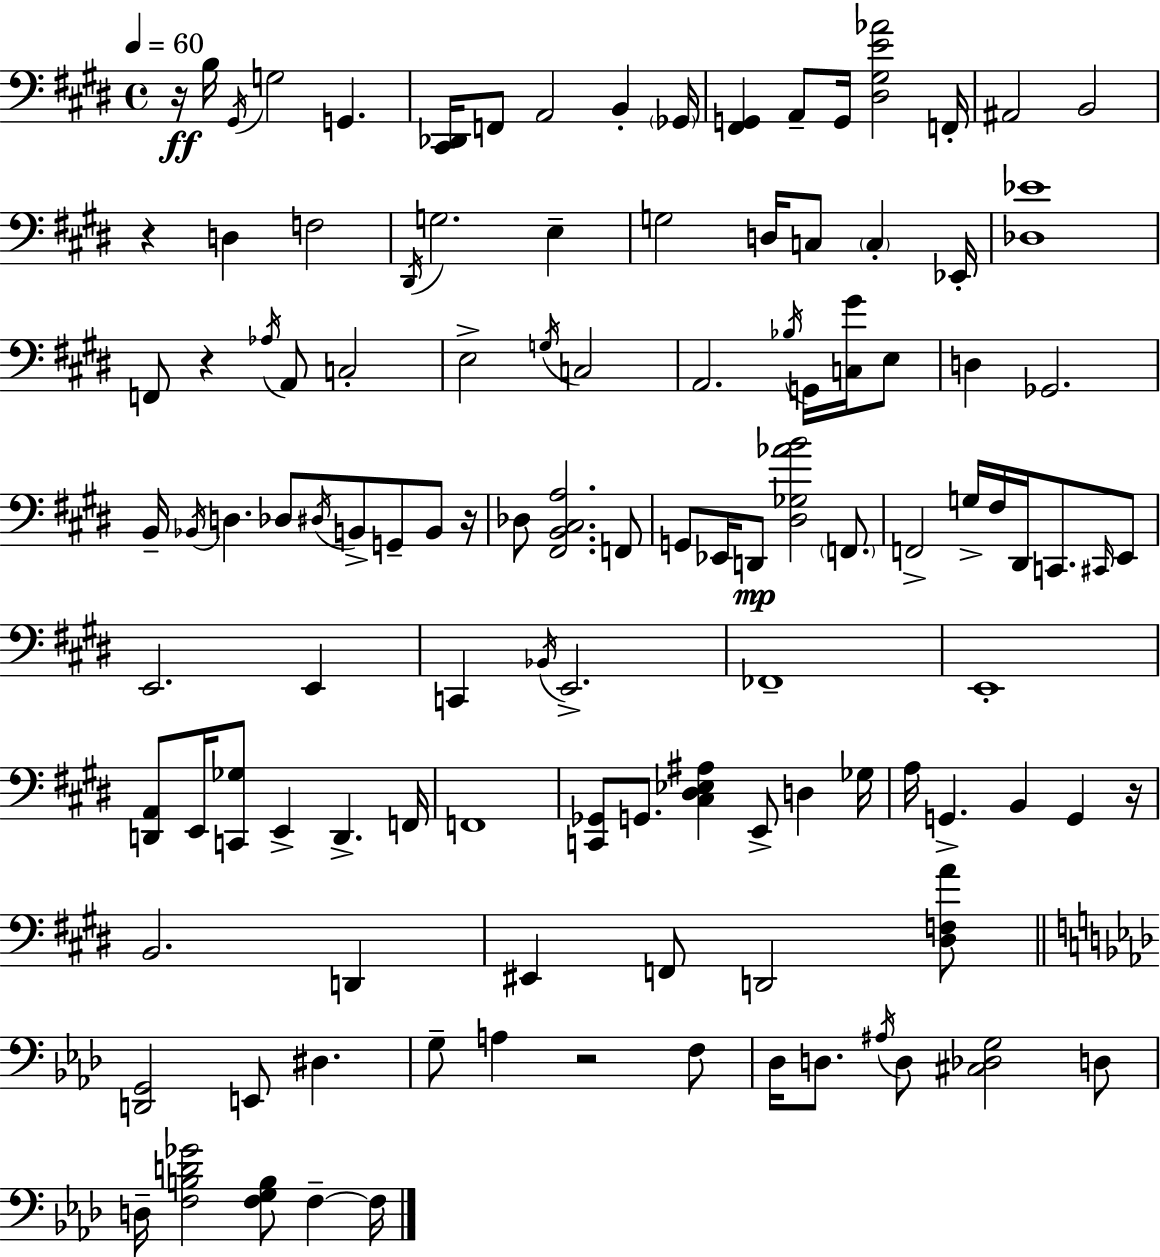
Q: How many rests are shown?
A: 6